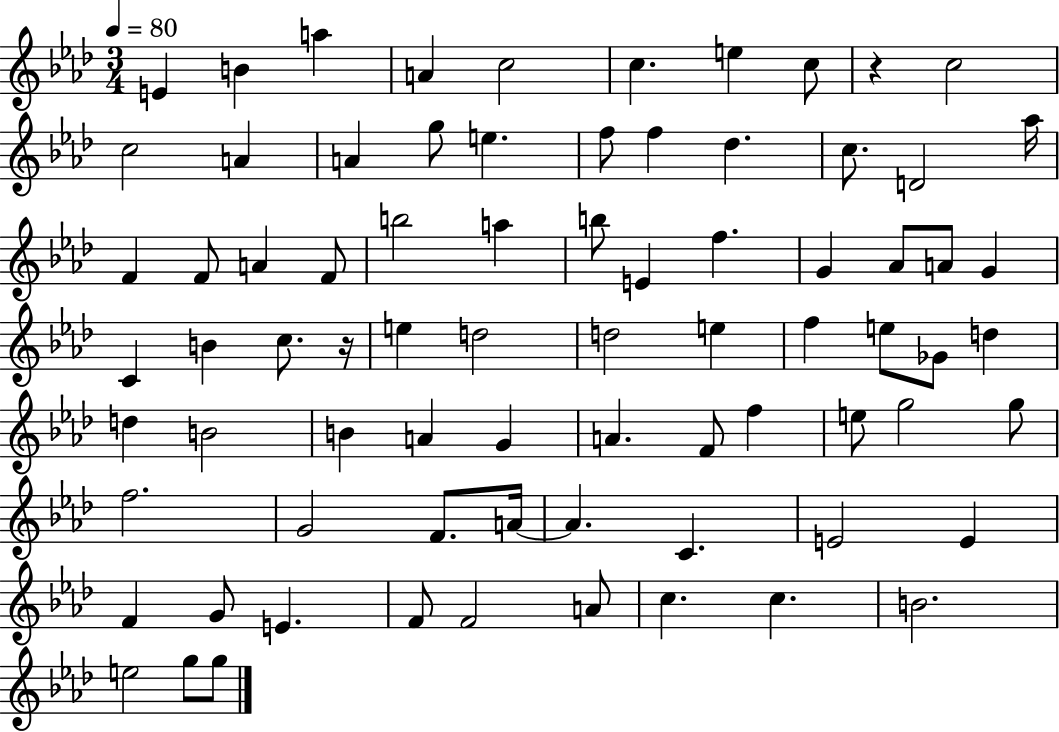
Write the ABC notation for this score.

X:1
T:
M:3/4
L:1/8
Q:1/4=80
K:Ab
=E2 =B2 =a2 | =A2 c4 | c3 =e2 c | z2 c4 |
c4 =A2 | =A2 g =e3 | f f2 d3 | c3/2 =D4 a/2 |
F2 F =A2 F | =b4 =a2 | =b =E2 f3 | G2 A =A G2 |
C2 =B2 c3/2 z/2 | =e2 =d4 | =d4 =e2 | f2 =e _G =d2 |
=d2 =B4 | =B2 =A2 G2 | =A3 F f2 | =e g4 g |
f6 | G4 F3/2 =A/2- | =A3 C3 | =E4 =E2 |
F2 G =E3 | F F4 =A | c3 c3 | =B6 |
=e4 g g |]